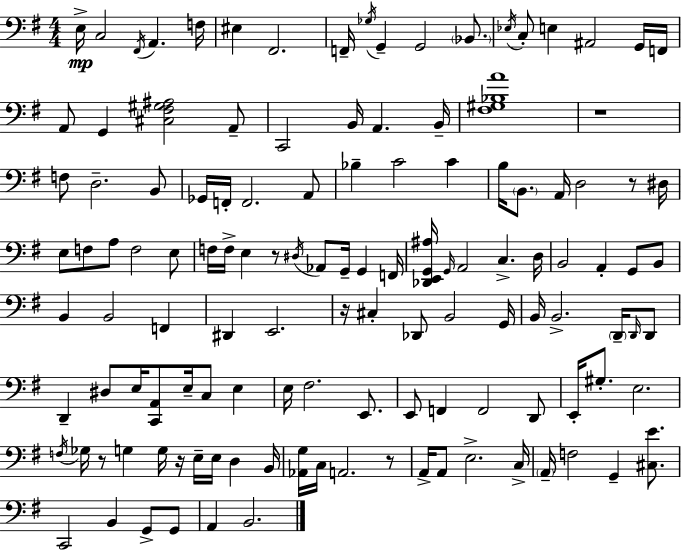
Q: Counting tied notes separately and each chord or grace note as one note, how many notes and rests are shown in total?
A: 127